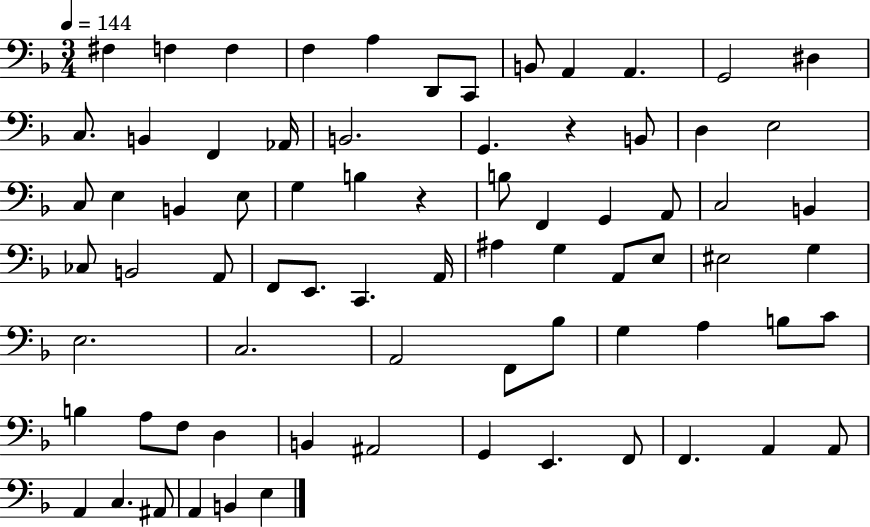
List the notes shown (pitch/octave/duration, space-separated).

F#3/q F3/q F3/q F3/q A3/q D2/e C2/e B2/e A2/q A2/q. G2/h D#3/q C3/e. B2/q F2/q Ab2/s B2/h. G2/q. R/q B2/e D3/q E3/h C3/e E3/q B2/q E3/e G3/q B3/q R/q B3/e F2/q G2/q A2/e C3/h B2/q Cb3/e B2/h A2/e F2/e E2/e. C2/q. A2/s A#3/q G3/q A2/e E3/e E#3/h G3/q E3/h. C3/h. A2/h F2/e Bb3/e G3/q A3/q B3/e C4/e B3/q A3/e F3/e D3/q B2/q A#2/h G2/q E2/q. F2/e F2/q. A2/q A2/e A2/q C3/q. A#2/e A2/q B2/q E3/q